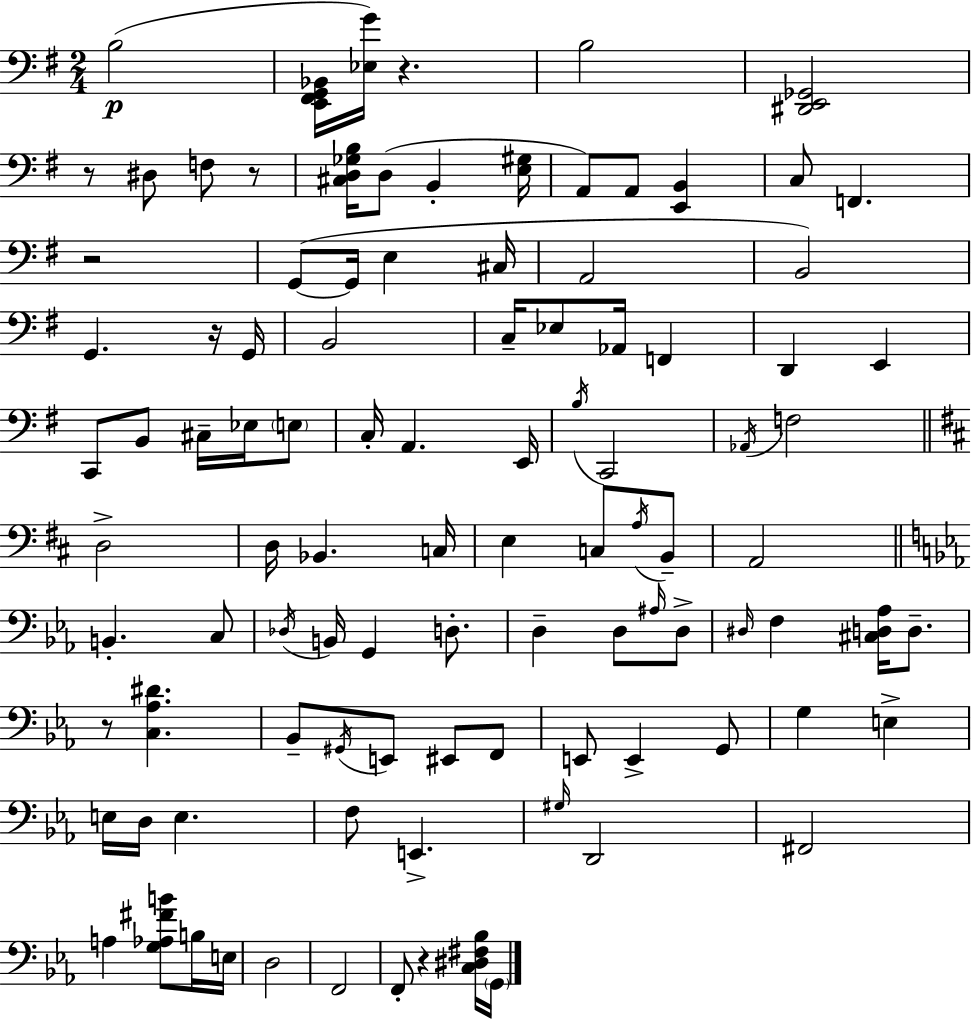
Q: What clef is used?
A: bass